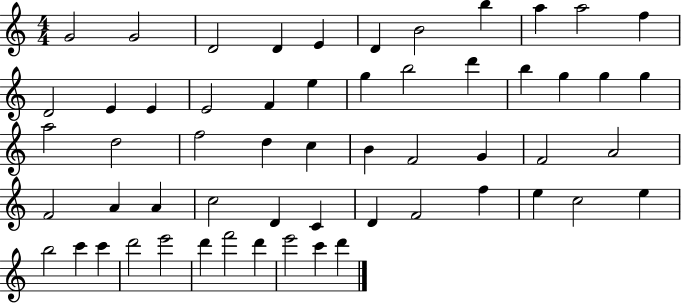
G4/h G4/h D4/h D4/q E4/q D4/q B4/h B5/q A5/q A5/h F5/q D4/h E4/q E4/q E4/h F4/q E5/q G5/q B5/h D6/q B5/q G5/q G5/q G5/q A5/h D5/h F5/h D5/q C5/q B4/q F4/h G4/q F4/h A4/h F4/h A4/q A4/q C5/h D4/q C4/q D4/q F4/h F5/q E5/q C5/h E5/q B5/h C6/q C6/q D6/h E6/h D6/q F6/h D6/q E6/h C6/q D6/q